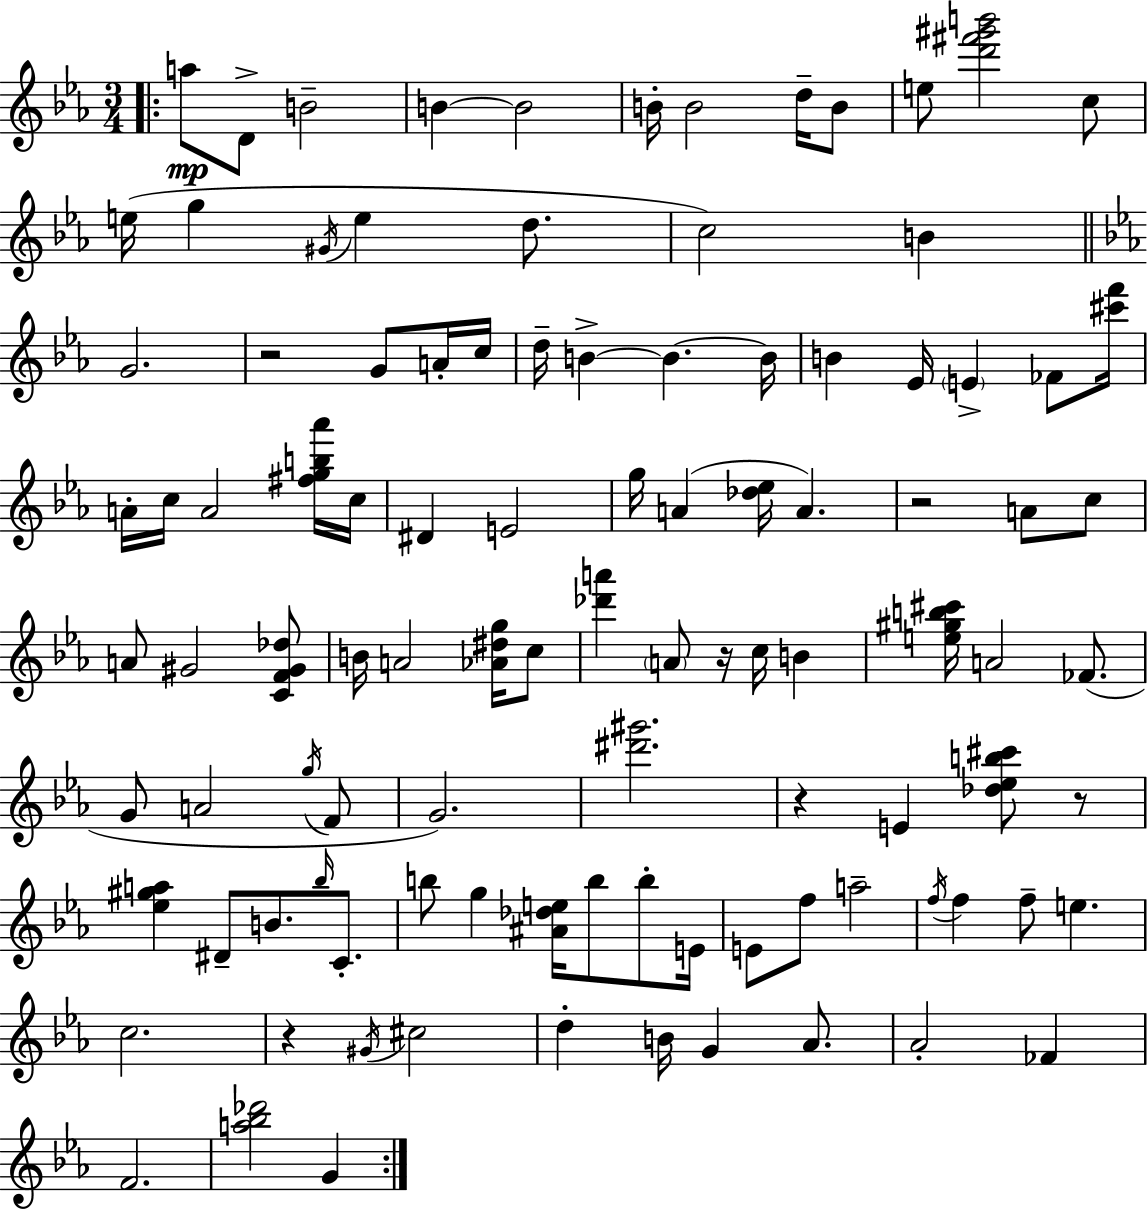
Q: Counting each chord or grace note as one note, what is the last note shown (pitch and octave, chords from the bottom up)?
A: G4